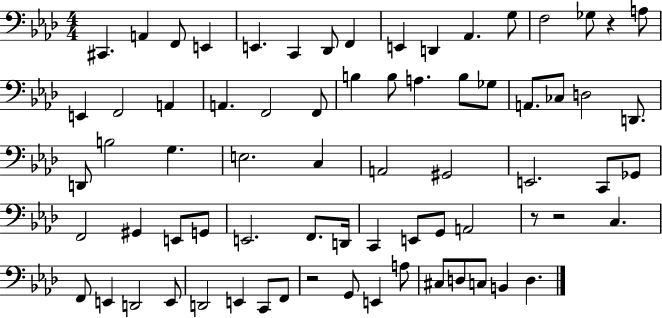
{
  \clef bass
  \numericTimeSignature
  \time 4/4
  \key aes \major
  cis,4. a,4 f,8 e,4 | e,4. c,4 des,8 f,4 | e,4 d,4 aes,4. g8 | f2 ges8 r4 a8 | \break e,4 f,2 a,4 | a,4. f,2 f,8 | b4 b8 a4. b8 ges8 | a,8. ces8 d2 d,8. | \break d,8 b2 g4. | e2. c4 | a,2 gis,2 | e,2. c,8 ges,8 | \break f,2 gis,4 e,8 g,8 | e,2. f,8. d,16 | c,4 e,8 g,8 a,2 | r8 r2 c4. | \break f,8 e,4 d,2 e,8 | d,2 e,4 c,8 f,8 | r2 g,8 e,4 a8 | cis8 d8 c8 b,4 d4. | \break \bar "|."
}